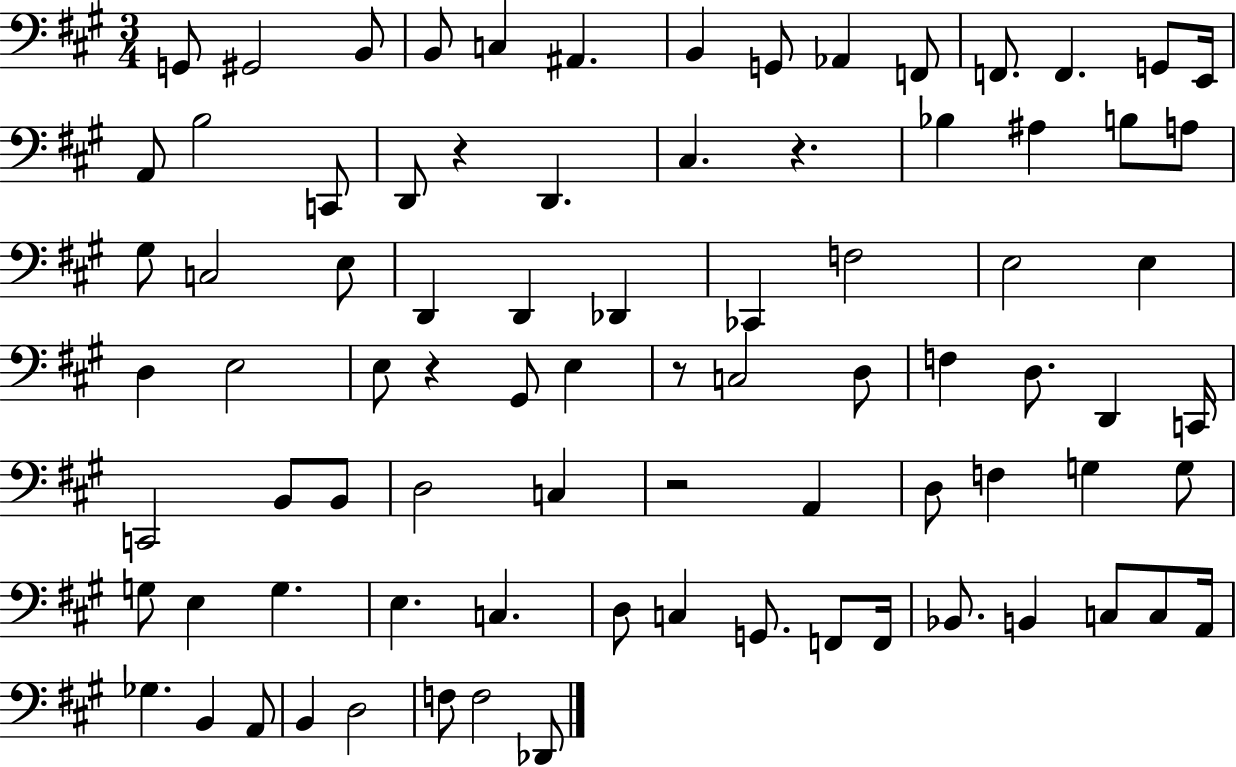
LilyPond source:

{
  \clef bass
  \numericTimeSignature
  \time 3/4
  \key a \major
  g,8 gis,2 b,8 | b,8 c4 ais,4. | b,4 g,8 aes,4 f,8 | f,8. f,4. g,8 e,16 | \break a,8 b2 c,8 | d,8 r4 d,4. | cis4. r4. | bes4 ais4 b8 a8 | \break gis8 c2 e8 | d,4 d,4 des,4 | ces,4 f2 | e2 e4 | \break d4 e2 | e8 r4 gis,8 e4 | r8 c2 d8 | f4 d8. d,4 c,16 | \break c,2 b,8 b,8 | d2 c4 | r2 a,4 | d8 f4 g4 g8 | \break g8 e4 g4. | e4. c4. | d8 c4 g,8. f,8 f,16 | bes,8. b,4 c8 c8 a,16 | \break ges4. b,4 a,8 | b,4 d2 | f8 f2 des,8 | \bar "|."
}